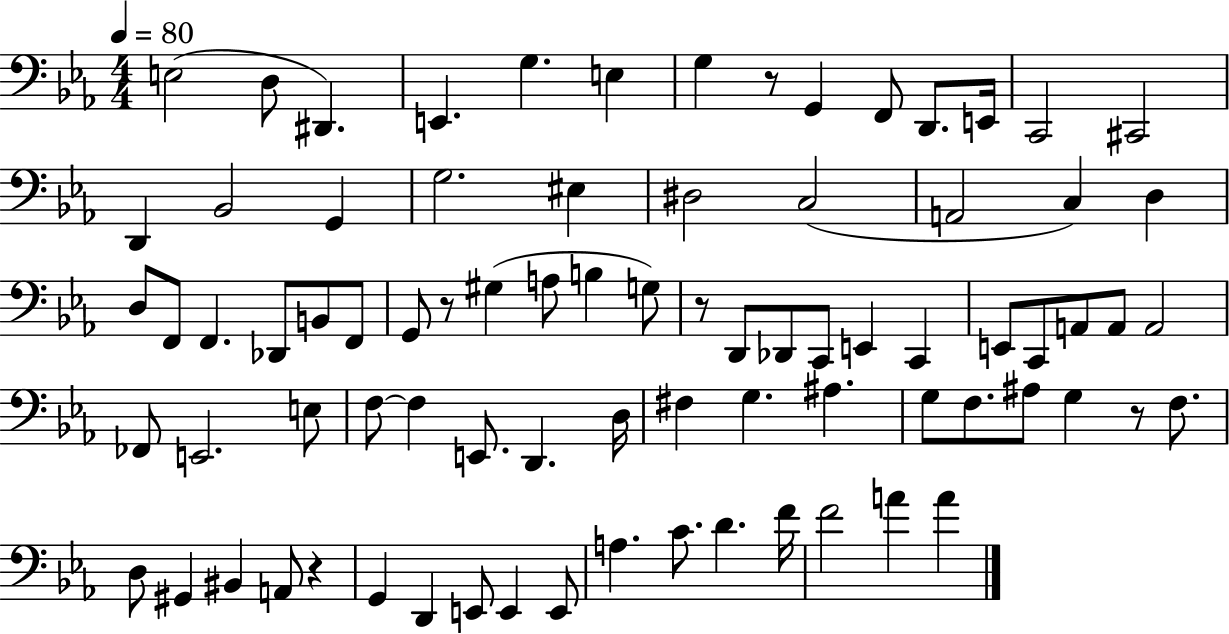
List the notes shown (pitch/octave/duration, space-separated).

E3/h D3/e D#2/q. E2/q. G3/q. E3/q G3/q R/e G2/q F2/e D2/e. E2/s C2/h C#2/h D2/q Bb2/h G2/q G3/h. E#3/q D#3/h C3/h A2/h C3/q D3/q D3/e F2/e F2/q. Db2/e B2/e F2/e G2/e R/e G#3/q A3/e B3/q G3/e R/e D2/e Db2/e C2/e E2/q C2/q E2/e C2/e A2/e A2/e A2/h Fb2/e E2/h. E3/e F3/e F3/q E2/e. D2/q. D3/s F#3/q G3/q. A#3/q. G3/e F3/e. A#3/e G3/q R/e F3/e. D3/e G#2/q B#2/q A2/e R/q G2/q D2/q E2/e E2/q E2/e A3/q. C4/e. D4/q. F4/s F4/h A4/q A4/q